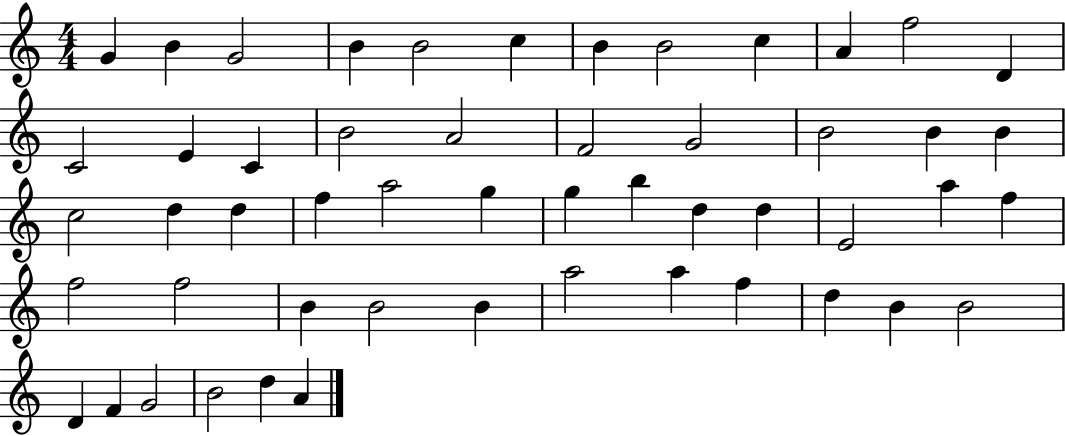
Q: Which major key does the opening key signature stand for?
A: C major